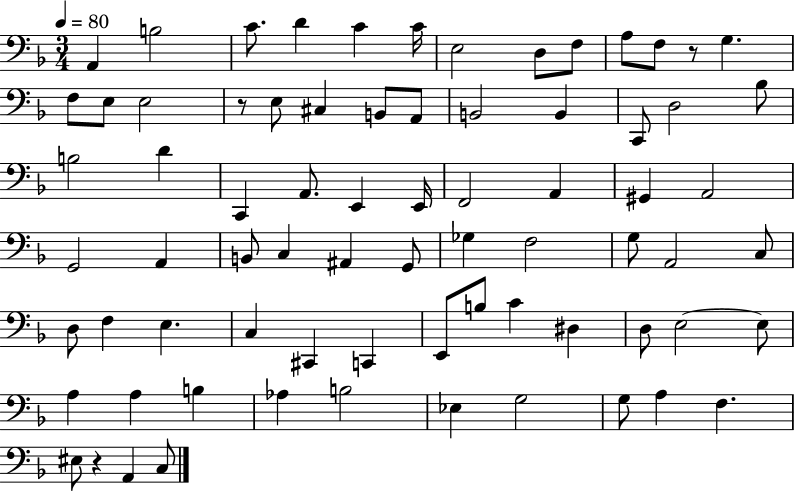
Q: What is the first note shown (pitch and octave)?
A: A2